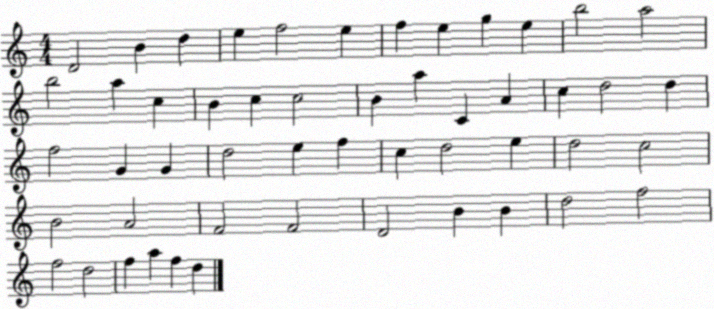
X:1
T:
M:4/4
L:1/8
K:C
D4 B2 d2 | e2 f4 e2 | f2 e2 g2 e2 | b4 a4 |
b4 a2 c2 | B2 c2 c4 | B2 a2 C2 A2 | c2 d4 d2 |
f4 G2 G2 | d4 e2 f2 | c2 d4 e2 | d4 c4 |
B4 A4 | F4 F4 | D4 B2 B2 | d4 f4 |
f4 d4 | f2 a2 f2 d2 |]